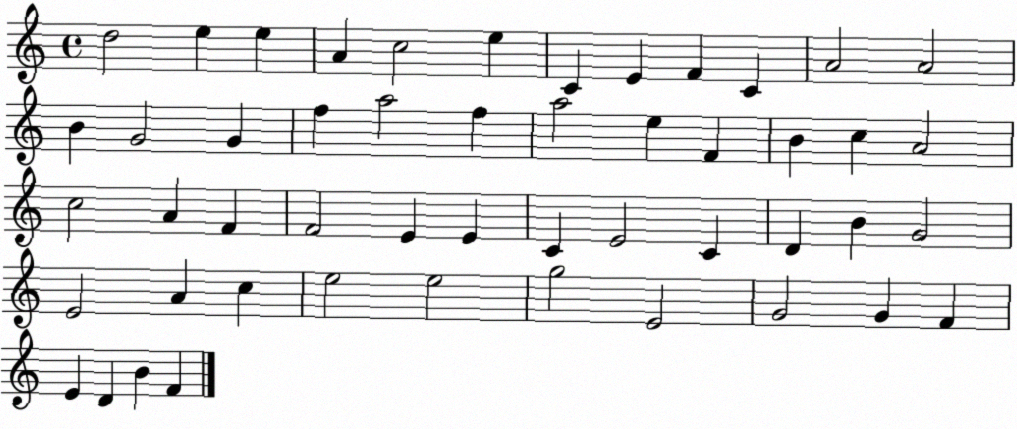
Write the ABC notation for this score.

X:1
T:
M:C
L:1/8
K:C
d4 e2 e2 | A2 c4 e2 | C2 E2 F2 C2 | A4 A4 |
B2 G4 G2 | f2 a4 f2 | a4 e2 F2 | B2 c2 A4 |
c4 A2 F2 | F4 E2 E2 | C2 E4 C2 | D2 B2 G4 |
E4 A2 c2 | e4 e4 | g4 E4 | G4 G2 F2 |
E2 D2 B2 F2 |]